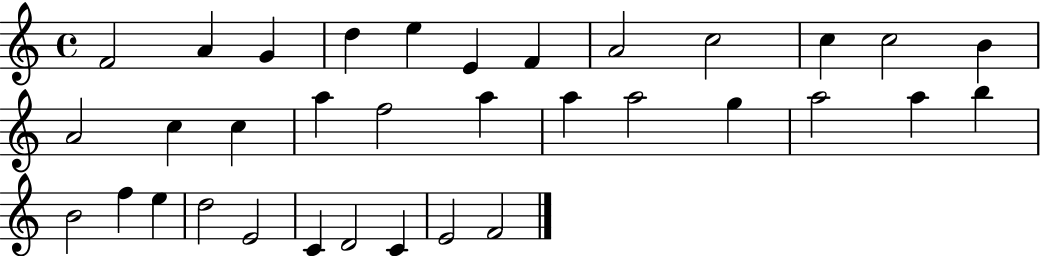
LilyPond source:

{
  \clef treble
  \time 4/4
  \defaultTimeSignature
  \key c \major
  f'2 a'4 g'4 | d''4 e''4 e'4 f'4 | a'2 c''2 | c''4 c''2 b'4 | \break a'2 c''4 c''4 | a''4 f''2 a''4 | a''4 a''2 g''4 | a''2 a''4 b''4 | \break b'2 f''4 e''4 | d''2 e'2 | c'4 d'2 c'4 | e'2 f'2 | \break \bar "|."
}